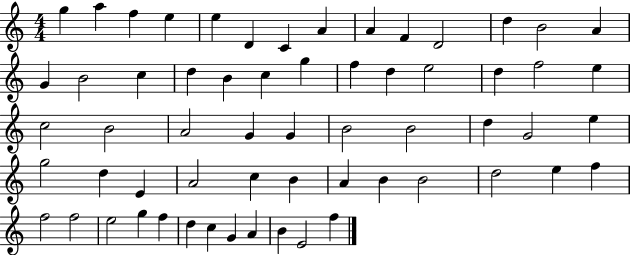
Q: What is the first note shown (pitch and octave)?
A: G5